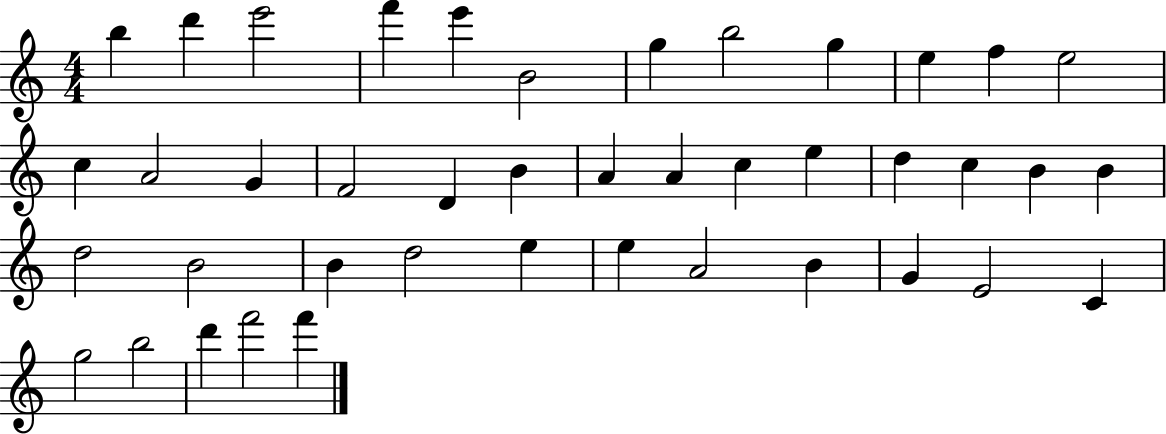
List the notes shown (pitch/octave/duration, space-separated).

B5/q D6/q E6/h F6/q E6/q B4/h G5/q B5/h G5/q E5/q F5/q E5/h C5/q A4/h G4/q F4/h D4/q B4/q A4/q A4/q C5/q E5/q D5/q C5/q B4/q B4/q D5/h B4/h B4/q D5/h E5/q E5/q A4/h B4/q G4/q E4/h C4/q G5/h B5/h D6/q F6/h F6/q